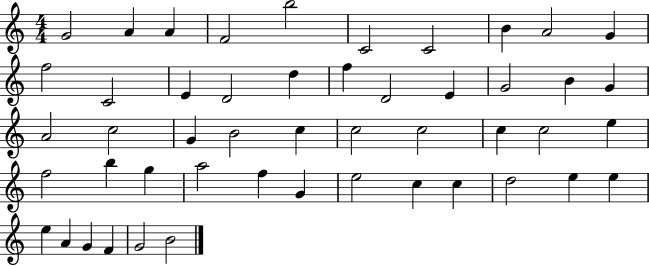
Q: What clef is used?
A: treble